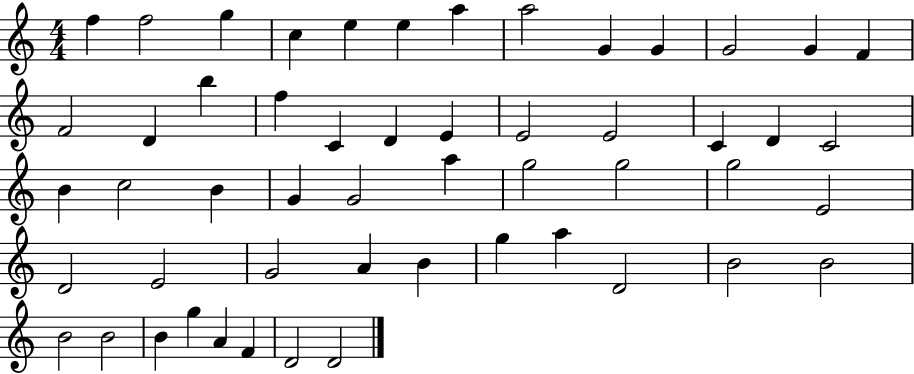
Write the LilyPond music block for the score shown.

{
  \clef treble
  \numericTimeSignature
  \time 4/4
  \key c \major
  f''4 f''2 g''4 | c''4 e''4 e''4 a''4 | a''2 g'4 g'4 | g'2 g'4 f'4 | \break f'2 d'4 b''4 | f''4 c'4 d'4 e'4 | e'2 e'2 | c'4 d'4 c'2 | \break b'4 c''2 b'4 | g'4 g'2 a''4 | g''2 g''2 | g''2 e'2 | \break d'2 e'2 | g'2 a'4 b'4 | g''4 a''4 d'2 | b'2 b'2 | \break b'2 b'2 | b'4 g''4 a'4 f'4 | d'2 d'2 | \bar "|."
}